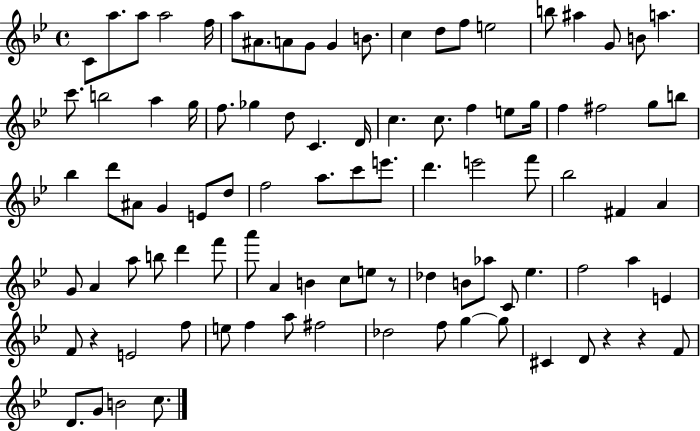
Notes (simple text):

C4/e A5/e. A5/e A5/h F5/s A5/e A#4/e. A4/e G4/e G4/q B4/e. C5/q D5/e F5/e E5/h B5/e A#5/q G4/e B4/e A5/q. C6/e. B5/h A5/q G5/s F5/e. Gb5/q D5/e C4/q. D4/s C5/q. C5/e. F5/q E5/e G5/s F5/q F#5/h G5/e B5/e Bb5/q D6/e A#4/e G4/q E4/e D5/e F5/h A5/e. C6/e E6/e. D6/q. E6/h F6/e Bb5/h F#4/q A4/q G4/e A4/q A5/e B5/e D6/q F6/e A6/e A4/q B4/q C5/e E5/e R/e Db5/q B4/e Ab5/e C4/e Eb5/q. F5/h A5/q E4/q F4/e R/q E4/h F5/e E5/e F5/q A5/e F#5/h Db5/h F5/e G5/q G5/e C#4/q D4/e R/q R/q F4/e D4/e. G4/e B4/h C5/e.